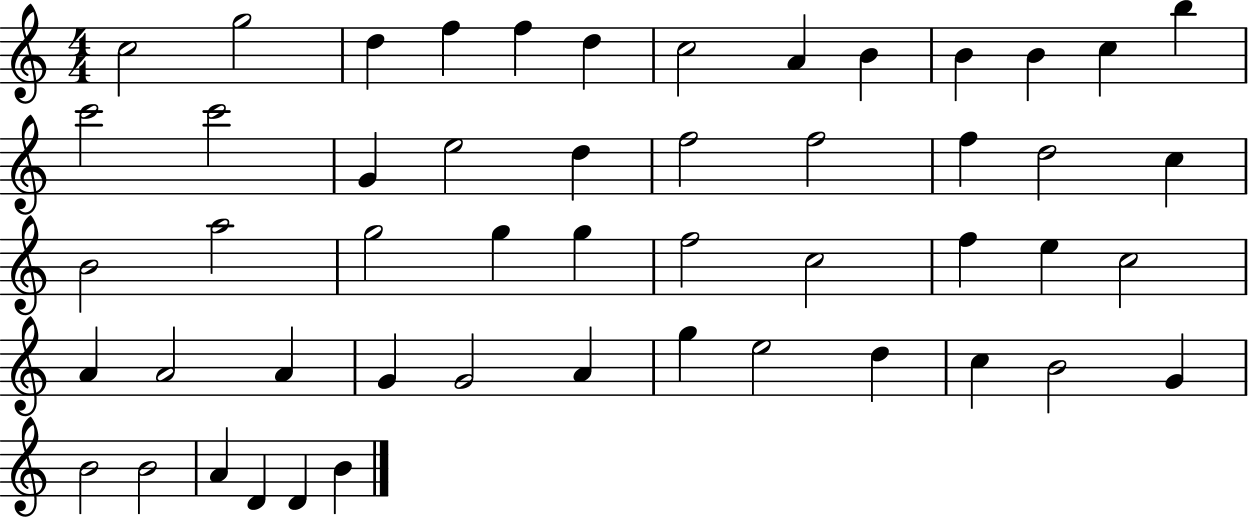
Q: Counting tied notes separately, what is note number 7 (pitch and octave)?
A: C5